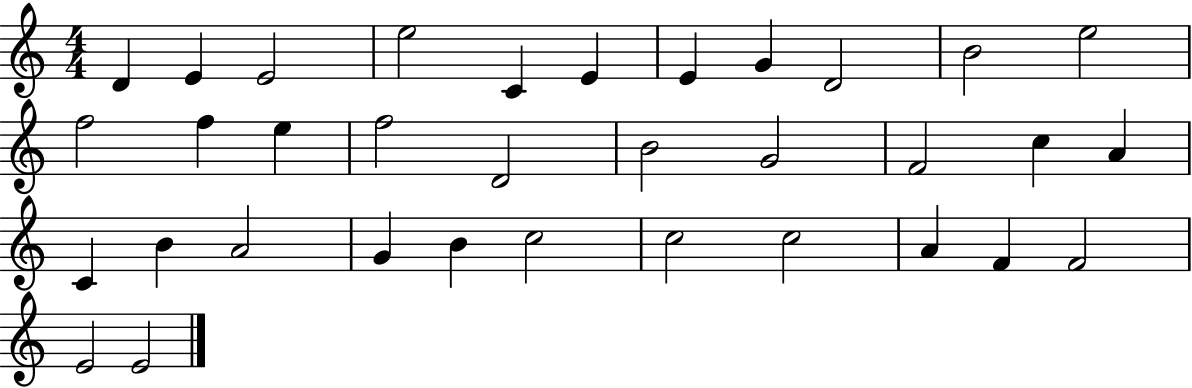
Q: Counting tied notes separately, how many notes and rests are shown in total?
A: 34